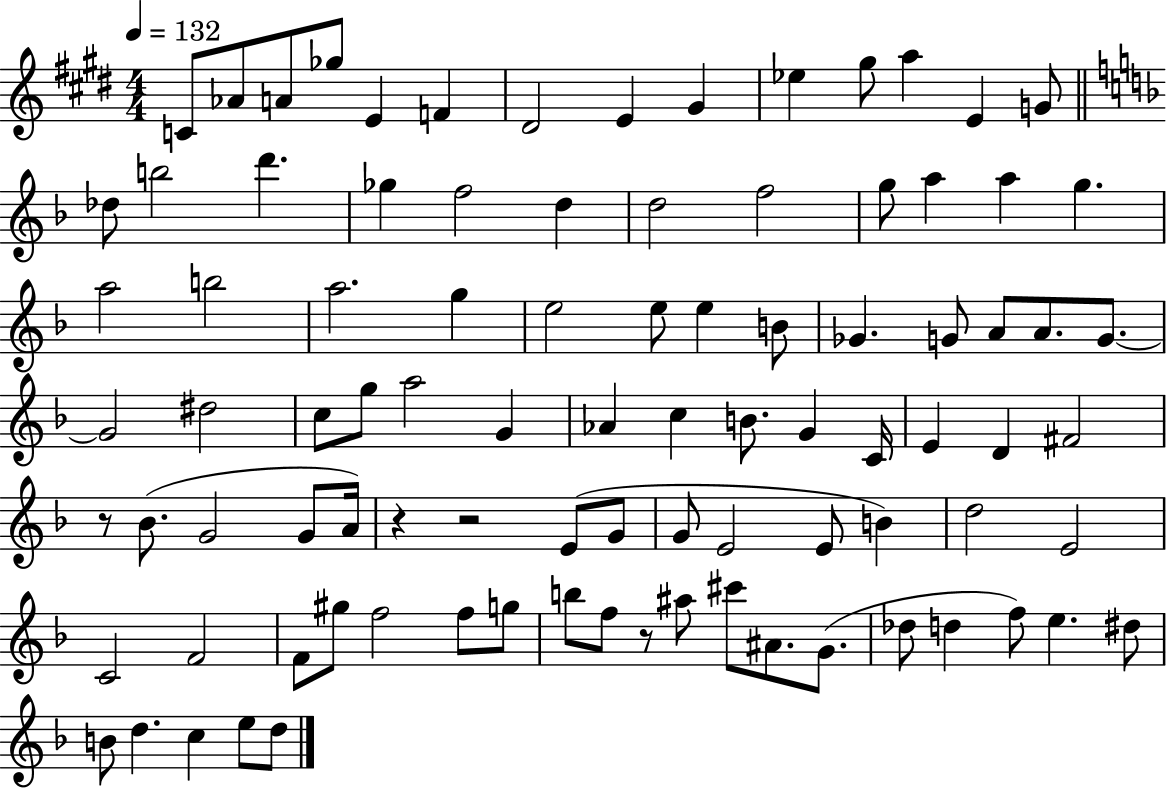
C4/e Ab4/e A4/e Gb5/e E4/q F4/q D#4/h E4/q G#4/q Eb5/q G#5/e A5/q E4/q G4/e Db5/e B5/h D6/q. Gb5/q F5/h D5/q D5/h F5/h G5/e A5/q A5/q G5/q. A5/h B5/h A5/h. G5/q E5/h E5/e E5/q B4/e Gb4/q. G4/e A4/e A4/e. G4/e. G4/h D#5/h C5/e G5/e A5/h G4/q Ab4/q C5/q B4/e. G4/q C4/s E4/q D4/q F#4/h R/e Bb4/e. G4/h G4/e A4/s R/q R/h E4/e G4/e G4/e E4/h E4/e B4/q D5/h E4/h C4/h F4/h F4/e G#5/e F5/h F5/e G5/e B5/e F5/e R/e A#5/e C#6/e A#4/e. G4/e. Db5/e D5/q F5/e E5/q. D#5/e B4/e D5/q. C5/q E5/e D5/e